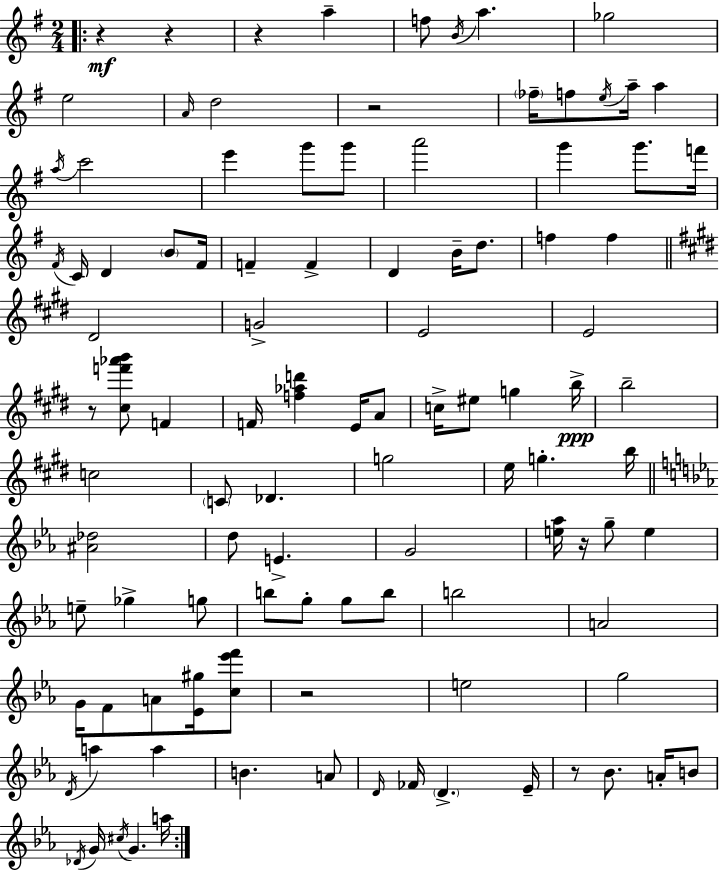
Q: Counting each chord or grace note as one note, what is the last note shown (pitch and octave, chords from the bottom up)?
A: A5